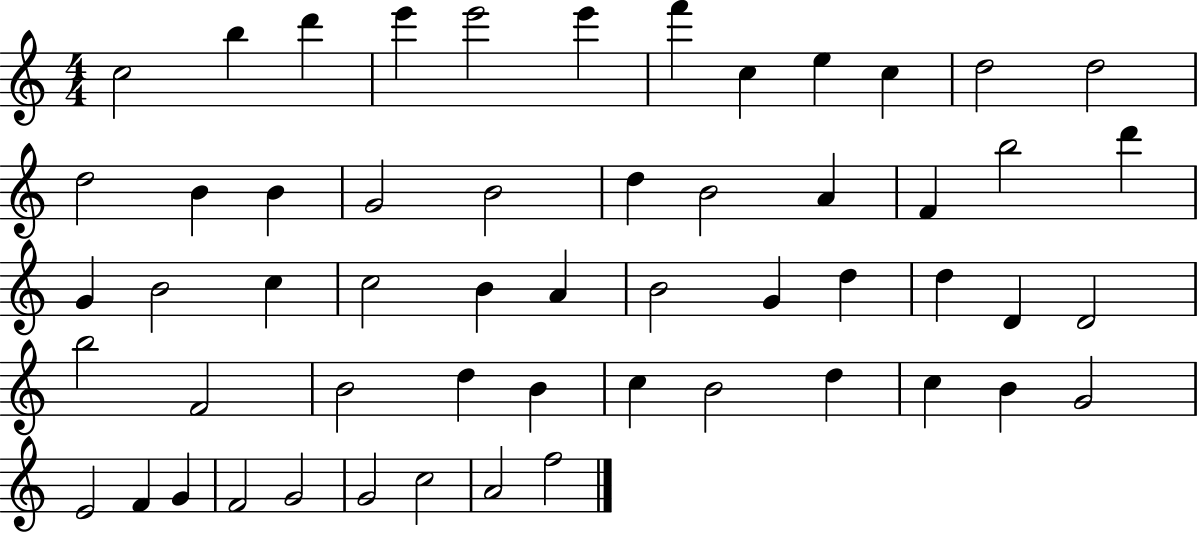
{
  \clef treble
  \numericTimeSignature
  \time 4/4
  \key c \major
  c''2 b''4 d'''4 | e'''4 e'''2 e'''4 | f'''4 c''4 e''4 c''4 | d''2 d''2 | \break d''2 b'4 b'4 | g'2 b'2 | d''4 b'2 a'4 | f'4 b''2 d'''4 | \break g'4 b'2 c''4 | c''2 b'4 a'4 | b'2 g'4 d''4 | d''4 d'4 d'2 | \break b''2 f'2 | b'2 d''4 b'4 | c''4 b'2 d''4 | c''4 b'4 g'2 | \break e'2 f'4 g'4 | f'2 g'2 | g'2 c''2 | a'2 f''2 | \break \bar "|."
}